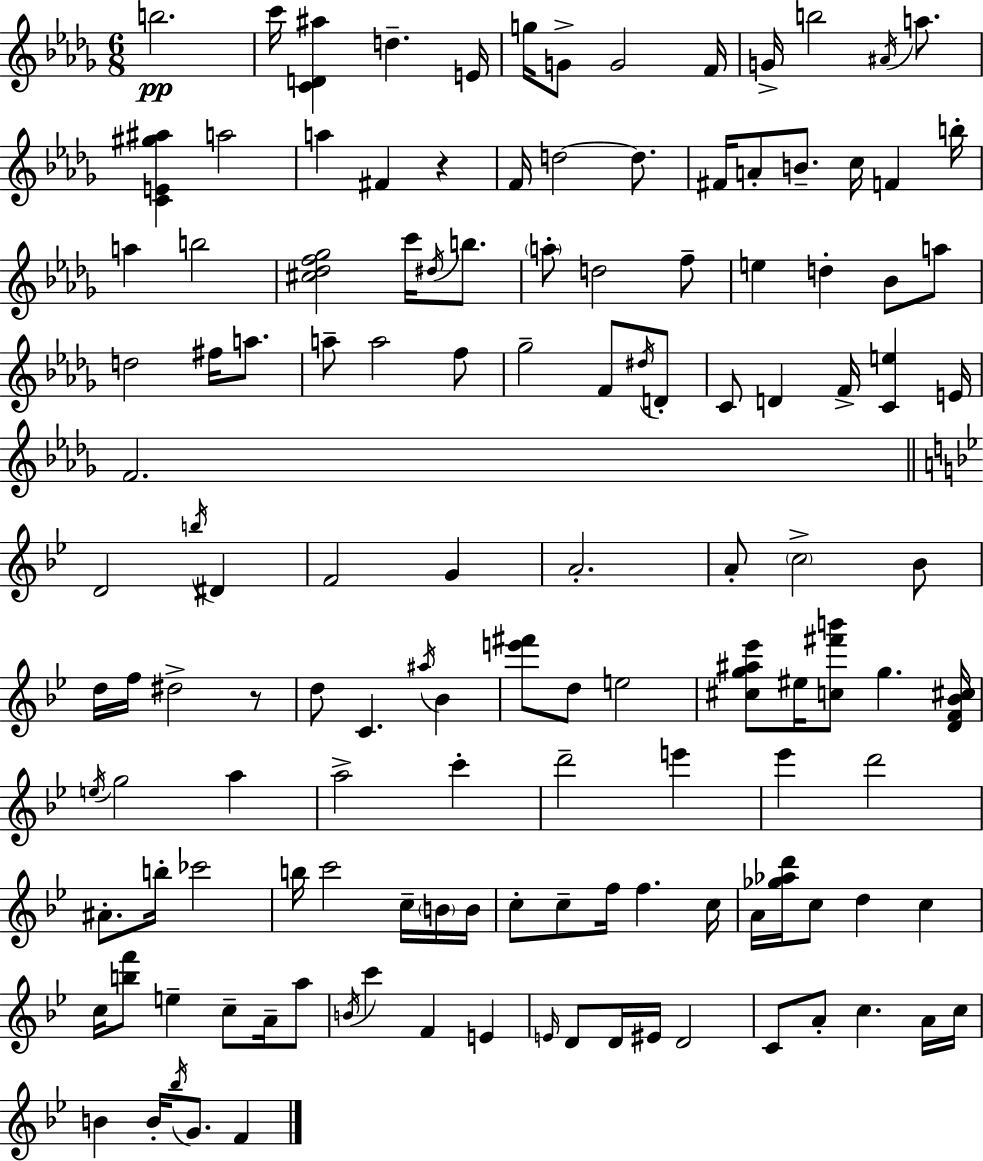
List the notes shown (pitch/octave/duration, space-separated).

B5/h. C6/s [C4,D4,A#5]/q D5/q. E4/s G5/s G4/e G4/h F4/s G4/s B5/h {A#4/s} A5/e. [C4,E4,G#5,A#5]/q A5/h A5/q F#4/q R/q F4/s D5/h D5/e. F#4/s A4/e B4/e. C5/s F4/q B5/s A5/q B5/h [C#5,Db5,F5,Gb5]/h C6/s {D#5/s} B5/e. A5/e D5/h F5/e E5/q D5/q Bb4/e A5/e D5/h F#5/s A5/e. A5/e A5/h F5/e Gb5/h F4/e {D#5/s} D4/e C4/e D4/q F4/s [C4,E5]/q E4/s F4/h. D4/h {B5/s} D#4/q F4/h G4/q A4/h. A4/e C5/h Bb4/e D5/s F5/s D#5/h R/e D5/e C4/q. {A#5/s} Bb4/q [E6,F#6]/e D5/e E5/h [C#5,G5,A#5,Eb6]/e E#5/s [C5,F#6,B6]/e G5/q. [D4,F4,Bb4,C#5]/s {E5/s} G5/h A5/q A5/h C6/q D6/h E6/q Eb6/q D6/h A#4/e. B5/s Cb6/h B5/s C6/h C5/s B4/s B4/s C5/e C5/e F5/s F5/q. C5/s A4/s [Gb5,Ab5,D6]/s C5/e D5/q C5/q C5/s [B5,F6]/e E5/q C5/e A4/s A5/e {B4/s} C6/q F4/q E4/q {E4/s} D4/e D4/s E#4/s D4/h C4/e A4/e C5/q. A4/s C5/s B4/q B4/s {Bb5/s} G4/e. F4/q